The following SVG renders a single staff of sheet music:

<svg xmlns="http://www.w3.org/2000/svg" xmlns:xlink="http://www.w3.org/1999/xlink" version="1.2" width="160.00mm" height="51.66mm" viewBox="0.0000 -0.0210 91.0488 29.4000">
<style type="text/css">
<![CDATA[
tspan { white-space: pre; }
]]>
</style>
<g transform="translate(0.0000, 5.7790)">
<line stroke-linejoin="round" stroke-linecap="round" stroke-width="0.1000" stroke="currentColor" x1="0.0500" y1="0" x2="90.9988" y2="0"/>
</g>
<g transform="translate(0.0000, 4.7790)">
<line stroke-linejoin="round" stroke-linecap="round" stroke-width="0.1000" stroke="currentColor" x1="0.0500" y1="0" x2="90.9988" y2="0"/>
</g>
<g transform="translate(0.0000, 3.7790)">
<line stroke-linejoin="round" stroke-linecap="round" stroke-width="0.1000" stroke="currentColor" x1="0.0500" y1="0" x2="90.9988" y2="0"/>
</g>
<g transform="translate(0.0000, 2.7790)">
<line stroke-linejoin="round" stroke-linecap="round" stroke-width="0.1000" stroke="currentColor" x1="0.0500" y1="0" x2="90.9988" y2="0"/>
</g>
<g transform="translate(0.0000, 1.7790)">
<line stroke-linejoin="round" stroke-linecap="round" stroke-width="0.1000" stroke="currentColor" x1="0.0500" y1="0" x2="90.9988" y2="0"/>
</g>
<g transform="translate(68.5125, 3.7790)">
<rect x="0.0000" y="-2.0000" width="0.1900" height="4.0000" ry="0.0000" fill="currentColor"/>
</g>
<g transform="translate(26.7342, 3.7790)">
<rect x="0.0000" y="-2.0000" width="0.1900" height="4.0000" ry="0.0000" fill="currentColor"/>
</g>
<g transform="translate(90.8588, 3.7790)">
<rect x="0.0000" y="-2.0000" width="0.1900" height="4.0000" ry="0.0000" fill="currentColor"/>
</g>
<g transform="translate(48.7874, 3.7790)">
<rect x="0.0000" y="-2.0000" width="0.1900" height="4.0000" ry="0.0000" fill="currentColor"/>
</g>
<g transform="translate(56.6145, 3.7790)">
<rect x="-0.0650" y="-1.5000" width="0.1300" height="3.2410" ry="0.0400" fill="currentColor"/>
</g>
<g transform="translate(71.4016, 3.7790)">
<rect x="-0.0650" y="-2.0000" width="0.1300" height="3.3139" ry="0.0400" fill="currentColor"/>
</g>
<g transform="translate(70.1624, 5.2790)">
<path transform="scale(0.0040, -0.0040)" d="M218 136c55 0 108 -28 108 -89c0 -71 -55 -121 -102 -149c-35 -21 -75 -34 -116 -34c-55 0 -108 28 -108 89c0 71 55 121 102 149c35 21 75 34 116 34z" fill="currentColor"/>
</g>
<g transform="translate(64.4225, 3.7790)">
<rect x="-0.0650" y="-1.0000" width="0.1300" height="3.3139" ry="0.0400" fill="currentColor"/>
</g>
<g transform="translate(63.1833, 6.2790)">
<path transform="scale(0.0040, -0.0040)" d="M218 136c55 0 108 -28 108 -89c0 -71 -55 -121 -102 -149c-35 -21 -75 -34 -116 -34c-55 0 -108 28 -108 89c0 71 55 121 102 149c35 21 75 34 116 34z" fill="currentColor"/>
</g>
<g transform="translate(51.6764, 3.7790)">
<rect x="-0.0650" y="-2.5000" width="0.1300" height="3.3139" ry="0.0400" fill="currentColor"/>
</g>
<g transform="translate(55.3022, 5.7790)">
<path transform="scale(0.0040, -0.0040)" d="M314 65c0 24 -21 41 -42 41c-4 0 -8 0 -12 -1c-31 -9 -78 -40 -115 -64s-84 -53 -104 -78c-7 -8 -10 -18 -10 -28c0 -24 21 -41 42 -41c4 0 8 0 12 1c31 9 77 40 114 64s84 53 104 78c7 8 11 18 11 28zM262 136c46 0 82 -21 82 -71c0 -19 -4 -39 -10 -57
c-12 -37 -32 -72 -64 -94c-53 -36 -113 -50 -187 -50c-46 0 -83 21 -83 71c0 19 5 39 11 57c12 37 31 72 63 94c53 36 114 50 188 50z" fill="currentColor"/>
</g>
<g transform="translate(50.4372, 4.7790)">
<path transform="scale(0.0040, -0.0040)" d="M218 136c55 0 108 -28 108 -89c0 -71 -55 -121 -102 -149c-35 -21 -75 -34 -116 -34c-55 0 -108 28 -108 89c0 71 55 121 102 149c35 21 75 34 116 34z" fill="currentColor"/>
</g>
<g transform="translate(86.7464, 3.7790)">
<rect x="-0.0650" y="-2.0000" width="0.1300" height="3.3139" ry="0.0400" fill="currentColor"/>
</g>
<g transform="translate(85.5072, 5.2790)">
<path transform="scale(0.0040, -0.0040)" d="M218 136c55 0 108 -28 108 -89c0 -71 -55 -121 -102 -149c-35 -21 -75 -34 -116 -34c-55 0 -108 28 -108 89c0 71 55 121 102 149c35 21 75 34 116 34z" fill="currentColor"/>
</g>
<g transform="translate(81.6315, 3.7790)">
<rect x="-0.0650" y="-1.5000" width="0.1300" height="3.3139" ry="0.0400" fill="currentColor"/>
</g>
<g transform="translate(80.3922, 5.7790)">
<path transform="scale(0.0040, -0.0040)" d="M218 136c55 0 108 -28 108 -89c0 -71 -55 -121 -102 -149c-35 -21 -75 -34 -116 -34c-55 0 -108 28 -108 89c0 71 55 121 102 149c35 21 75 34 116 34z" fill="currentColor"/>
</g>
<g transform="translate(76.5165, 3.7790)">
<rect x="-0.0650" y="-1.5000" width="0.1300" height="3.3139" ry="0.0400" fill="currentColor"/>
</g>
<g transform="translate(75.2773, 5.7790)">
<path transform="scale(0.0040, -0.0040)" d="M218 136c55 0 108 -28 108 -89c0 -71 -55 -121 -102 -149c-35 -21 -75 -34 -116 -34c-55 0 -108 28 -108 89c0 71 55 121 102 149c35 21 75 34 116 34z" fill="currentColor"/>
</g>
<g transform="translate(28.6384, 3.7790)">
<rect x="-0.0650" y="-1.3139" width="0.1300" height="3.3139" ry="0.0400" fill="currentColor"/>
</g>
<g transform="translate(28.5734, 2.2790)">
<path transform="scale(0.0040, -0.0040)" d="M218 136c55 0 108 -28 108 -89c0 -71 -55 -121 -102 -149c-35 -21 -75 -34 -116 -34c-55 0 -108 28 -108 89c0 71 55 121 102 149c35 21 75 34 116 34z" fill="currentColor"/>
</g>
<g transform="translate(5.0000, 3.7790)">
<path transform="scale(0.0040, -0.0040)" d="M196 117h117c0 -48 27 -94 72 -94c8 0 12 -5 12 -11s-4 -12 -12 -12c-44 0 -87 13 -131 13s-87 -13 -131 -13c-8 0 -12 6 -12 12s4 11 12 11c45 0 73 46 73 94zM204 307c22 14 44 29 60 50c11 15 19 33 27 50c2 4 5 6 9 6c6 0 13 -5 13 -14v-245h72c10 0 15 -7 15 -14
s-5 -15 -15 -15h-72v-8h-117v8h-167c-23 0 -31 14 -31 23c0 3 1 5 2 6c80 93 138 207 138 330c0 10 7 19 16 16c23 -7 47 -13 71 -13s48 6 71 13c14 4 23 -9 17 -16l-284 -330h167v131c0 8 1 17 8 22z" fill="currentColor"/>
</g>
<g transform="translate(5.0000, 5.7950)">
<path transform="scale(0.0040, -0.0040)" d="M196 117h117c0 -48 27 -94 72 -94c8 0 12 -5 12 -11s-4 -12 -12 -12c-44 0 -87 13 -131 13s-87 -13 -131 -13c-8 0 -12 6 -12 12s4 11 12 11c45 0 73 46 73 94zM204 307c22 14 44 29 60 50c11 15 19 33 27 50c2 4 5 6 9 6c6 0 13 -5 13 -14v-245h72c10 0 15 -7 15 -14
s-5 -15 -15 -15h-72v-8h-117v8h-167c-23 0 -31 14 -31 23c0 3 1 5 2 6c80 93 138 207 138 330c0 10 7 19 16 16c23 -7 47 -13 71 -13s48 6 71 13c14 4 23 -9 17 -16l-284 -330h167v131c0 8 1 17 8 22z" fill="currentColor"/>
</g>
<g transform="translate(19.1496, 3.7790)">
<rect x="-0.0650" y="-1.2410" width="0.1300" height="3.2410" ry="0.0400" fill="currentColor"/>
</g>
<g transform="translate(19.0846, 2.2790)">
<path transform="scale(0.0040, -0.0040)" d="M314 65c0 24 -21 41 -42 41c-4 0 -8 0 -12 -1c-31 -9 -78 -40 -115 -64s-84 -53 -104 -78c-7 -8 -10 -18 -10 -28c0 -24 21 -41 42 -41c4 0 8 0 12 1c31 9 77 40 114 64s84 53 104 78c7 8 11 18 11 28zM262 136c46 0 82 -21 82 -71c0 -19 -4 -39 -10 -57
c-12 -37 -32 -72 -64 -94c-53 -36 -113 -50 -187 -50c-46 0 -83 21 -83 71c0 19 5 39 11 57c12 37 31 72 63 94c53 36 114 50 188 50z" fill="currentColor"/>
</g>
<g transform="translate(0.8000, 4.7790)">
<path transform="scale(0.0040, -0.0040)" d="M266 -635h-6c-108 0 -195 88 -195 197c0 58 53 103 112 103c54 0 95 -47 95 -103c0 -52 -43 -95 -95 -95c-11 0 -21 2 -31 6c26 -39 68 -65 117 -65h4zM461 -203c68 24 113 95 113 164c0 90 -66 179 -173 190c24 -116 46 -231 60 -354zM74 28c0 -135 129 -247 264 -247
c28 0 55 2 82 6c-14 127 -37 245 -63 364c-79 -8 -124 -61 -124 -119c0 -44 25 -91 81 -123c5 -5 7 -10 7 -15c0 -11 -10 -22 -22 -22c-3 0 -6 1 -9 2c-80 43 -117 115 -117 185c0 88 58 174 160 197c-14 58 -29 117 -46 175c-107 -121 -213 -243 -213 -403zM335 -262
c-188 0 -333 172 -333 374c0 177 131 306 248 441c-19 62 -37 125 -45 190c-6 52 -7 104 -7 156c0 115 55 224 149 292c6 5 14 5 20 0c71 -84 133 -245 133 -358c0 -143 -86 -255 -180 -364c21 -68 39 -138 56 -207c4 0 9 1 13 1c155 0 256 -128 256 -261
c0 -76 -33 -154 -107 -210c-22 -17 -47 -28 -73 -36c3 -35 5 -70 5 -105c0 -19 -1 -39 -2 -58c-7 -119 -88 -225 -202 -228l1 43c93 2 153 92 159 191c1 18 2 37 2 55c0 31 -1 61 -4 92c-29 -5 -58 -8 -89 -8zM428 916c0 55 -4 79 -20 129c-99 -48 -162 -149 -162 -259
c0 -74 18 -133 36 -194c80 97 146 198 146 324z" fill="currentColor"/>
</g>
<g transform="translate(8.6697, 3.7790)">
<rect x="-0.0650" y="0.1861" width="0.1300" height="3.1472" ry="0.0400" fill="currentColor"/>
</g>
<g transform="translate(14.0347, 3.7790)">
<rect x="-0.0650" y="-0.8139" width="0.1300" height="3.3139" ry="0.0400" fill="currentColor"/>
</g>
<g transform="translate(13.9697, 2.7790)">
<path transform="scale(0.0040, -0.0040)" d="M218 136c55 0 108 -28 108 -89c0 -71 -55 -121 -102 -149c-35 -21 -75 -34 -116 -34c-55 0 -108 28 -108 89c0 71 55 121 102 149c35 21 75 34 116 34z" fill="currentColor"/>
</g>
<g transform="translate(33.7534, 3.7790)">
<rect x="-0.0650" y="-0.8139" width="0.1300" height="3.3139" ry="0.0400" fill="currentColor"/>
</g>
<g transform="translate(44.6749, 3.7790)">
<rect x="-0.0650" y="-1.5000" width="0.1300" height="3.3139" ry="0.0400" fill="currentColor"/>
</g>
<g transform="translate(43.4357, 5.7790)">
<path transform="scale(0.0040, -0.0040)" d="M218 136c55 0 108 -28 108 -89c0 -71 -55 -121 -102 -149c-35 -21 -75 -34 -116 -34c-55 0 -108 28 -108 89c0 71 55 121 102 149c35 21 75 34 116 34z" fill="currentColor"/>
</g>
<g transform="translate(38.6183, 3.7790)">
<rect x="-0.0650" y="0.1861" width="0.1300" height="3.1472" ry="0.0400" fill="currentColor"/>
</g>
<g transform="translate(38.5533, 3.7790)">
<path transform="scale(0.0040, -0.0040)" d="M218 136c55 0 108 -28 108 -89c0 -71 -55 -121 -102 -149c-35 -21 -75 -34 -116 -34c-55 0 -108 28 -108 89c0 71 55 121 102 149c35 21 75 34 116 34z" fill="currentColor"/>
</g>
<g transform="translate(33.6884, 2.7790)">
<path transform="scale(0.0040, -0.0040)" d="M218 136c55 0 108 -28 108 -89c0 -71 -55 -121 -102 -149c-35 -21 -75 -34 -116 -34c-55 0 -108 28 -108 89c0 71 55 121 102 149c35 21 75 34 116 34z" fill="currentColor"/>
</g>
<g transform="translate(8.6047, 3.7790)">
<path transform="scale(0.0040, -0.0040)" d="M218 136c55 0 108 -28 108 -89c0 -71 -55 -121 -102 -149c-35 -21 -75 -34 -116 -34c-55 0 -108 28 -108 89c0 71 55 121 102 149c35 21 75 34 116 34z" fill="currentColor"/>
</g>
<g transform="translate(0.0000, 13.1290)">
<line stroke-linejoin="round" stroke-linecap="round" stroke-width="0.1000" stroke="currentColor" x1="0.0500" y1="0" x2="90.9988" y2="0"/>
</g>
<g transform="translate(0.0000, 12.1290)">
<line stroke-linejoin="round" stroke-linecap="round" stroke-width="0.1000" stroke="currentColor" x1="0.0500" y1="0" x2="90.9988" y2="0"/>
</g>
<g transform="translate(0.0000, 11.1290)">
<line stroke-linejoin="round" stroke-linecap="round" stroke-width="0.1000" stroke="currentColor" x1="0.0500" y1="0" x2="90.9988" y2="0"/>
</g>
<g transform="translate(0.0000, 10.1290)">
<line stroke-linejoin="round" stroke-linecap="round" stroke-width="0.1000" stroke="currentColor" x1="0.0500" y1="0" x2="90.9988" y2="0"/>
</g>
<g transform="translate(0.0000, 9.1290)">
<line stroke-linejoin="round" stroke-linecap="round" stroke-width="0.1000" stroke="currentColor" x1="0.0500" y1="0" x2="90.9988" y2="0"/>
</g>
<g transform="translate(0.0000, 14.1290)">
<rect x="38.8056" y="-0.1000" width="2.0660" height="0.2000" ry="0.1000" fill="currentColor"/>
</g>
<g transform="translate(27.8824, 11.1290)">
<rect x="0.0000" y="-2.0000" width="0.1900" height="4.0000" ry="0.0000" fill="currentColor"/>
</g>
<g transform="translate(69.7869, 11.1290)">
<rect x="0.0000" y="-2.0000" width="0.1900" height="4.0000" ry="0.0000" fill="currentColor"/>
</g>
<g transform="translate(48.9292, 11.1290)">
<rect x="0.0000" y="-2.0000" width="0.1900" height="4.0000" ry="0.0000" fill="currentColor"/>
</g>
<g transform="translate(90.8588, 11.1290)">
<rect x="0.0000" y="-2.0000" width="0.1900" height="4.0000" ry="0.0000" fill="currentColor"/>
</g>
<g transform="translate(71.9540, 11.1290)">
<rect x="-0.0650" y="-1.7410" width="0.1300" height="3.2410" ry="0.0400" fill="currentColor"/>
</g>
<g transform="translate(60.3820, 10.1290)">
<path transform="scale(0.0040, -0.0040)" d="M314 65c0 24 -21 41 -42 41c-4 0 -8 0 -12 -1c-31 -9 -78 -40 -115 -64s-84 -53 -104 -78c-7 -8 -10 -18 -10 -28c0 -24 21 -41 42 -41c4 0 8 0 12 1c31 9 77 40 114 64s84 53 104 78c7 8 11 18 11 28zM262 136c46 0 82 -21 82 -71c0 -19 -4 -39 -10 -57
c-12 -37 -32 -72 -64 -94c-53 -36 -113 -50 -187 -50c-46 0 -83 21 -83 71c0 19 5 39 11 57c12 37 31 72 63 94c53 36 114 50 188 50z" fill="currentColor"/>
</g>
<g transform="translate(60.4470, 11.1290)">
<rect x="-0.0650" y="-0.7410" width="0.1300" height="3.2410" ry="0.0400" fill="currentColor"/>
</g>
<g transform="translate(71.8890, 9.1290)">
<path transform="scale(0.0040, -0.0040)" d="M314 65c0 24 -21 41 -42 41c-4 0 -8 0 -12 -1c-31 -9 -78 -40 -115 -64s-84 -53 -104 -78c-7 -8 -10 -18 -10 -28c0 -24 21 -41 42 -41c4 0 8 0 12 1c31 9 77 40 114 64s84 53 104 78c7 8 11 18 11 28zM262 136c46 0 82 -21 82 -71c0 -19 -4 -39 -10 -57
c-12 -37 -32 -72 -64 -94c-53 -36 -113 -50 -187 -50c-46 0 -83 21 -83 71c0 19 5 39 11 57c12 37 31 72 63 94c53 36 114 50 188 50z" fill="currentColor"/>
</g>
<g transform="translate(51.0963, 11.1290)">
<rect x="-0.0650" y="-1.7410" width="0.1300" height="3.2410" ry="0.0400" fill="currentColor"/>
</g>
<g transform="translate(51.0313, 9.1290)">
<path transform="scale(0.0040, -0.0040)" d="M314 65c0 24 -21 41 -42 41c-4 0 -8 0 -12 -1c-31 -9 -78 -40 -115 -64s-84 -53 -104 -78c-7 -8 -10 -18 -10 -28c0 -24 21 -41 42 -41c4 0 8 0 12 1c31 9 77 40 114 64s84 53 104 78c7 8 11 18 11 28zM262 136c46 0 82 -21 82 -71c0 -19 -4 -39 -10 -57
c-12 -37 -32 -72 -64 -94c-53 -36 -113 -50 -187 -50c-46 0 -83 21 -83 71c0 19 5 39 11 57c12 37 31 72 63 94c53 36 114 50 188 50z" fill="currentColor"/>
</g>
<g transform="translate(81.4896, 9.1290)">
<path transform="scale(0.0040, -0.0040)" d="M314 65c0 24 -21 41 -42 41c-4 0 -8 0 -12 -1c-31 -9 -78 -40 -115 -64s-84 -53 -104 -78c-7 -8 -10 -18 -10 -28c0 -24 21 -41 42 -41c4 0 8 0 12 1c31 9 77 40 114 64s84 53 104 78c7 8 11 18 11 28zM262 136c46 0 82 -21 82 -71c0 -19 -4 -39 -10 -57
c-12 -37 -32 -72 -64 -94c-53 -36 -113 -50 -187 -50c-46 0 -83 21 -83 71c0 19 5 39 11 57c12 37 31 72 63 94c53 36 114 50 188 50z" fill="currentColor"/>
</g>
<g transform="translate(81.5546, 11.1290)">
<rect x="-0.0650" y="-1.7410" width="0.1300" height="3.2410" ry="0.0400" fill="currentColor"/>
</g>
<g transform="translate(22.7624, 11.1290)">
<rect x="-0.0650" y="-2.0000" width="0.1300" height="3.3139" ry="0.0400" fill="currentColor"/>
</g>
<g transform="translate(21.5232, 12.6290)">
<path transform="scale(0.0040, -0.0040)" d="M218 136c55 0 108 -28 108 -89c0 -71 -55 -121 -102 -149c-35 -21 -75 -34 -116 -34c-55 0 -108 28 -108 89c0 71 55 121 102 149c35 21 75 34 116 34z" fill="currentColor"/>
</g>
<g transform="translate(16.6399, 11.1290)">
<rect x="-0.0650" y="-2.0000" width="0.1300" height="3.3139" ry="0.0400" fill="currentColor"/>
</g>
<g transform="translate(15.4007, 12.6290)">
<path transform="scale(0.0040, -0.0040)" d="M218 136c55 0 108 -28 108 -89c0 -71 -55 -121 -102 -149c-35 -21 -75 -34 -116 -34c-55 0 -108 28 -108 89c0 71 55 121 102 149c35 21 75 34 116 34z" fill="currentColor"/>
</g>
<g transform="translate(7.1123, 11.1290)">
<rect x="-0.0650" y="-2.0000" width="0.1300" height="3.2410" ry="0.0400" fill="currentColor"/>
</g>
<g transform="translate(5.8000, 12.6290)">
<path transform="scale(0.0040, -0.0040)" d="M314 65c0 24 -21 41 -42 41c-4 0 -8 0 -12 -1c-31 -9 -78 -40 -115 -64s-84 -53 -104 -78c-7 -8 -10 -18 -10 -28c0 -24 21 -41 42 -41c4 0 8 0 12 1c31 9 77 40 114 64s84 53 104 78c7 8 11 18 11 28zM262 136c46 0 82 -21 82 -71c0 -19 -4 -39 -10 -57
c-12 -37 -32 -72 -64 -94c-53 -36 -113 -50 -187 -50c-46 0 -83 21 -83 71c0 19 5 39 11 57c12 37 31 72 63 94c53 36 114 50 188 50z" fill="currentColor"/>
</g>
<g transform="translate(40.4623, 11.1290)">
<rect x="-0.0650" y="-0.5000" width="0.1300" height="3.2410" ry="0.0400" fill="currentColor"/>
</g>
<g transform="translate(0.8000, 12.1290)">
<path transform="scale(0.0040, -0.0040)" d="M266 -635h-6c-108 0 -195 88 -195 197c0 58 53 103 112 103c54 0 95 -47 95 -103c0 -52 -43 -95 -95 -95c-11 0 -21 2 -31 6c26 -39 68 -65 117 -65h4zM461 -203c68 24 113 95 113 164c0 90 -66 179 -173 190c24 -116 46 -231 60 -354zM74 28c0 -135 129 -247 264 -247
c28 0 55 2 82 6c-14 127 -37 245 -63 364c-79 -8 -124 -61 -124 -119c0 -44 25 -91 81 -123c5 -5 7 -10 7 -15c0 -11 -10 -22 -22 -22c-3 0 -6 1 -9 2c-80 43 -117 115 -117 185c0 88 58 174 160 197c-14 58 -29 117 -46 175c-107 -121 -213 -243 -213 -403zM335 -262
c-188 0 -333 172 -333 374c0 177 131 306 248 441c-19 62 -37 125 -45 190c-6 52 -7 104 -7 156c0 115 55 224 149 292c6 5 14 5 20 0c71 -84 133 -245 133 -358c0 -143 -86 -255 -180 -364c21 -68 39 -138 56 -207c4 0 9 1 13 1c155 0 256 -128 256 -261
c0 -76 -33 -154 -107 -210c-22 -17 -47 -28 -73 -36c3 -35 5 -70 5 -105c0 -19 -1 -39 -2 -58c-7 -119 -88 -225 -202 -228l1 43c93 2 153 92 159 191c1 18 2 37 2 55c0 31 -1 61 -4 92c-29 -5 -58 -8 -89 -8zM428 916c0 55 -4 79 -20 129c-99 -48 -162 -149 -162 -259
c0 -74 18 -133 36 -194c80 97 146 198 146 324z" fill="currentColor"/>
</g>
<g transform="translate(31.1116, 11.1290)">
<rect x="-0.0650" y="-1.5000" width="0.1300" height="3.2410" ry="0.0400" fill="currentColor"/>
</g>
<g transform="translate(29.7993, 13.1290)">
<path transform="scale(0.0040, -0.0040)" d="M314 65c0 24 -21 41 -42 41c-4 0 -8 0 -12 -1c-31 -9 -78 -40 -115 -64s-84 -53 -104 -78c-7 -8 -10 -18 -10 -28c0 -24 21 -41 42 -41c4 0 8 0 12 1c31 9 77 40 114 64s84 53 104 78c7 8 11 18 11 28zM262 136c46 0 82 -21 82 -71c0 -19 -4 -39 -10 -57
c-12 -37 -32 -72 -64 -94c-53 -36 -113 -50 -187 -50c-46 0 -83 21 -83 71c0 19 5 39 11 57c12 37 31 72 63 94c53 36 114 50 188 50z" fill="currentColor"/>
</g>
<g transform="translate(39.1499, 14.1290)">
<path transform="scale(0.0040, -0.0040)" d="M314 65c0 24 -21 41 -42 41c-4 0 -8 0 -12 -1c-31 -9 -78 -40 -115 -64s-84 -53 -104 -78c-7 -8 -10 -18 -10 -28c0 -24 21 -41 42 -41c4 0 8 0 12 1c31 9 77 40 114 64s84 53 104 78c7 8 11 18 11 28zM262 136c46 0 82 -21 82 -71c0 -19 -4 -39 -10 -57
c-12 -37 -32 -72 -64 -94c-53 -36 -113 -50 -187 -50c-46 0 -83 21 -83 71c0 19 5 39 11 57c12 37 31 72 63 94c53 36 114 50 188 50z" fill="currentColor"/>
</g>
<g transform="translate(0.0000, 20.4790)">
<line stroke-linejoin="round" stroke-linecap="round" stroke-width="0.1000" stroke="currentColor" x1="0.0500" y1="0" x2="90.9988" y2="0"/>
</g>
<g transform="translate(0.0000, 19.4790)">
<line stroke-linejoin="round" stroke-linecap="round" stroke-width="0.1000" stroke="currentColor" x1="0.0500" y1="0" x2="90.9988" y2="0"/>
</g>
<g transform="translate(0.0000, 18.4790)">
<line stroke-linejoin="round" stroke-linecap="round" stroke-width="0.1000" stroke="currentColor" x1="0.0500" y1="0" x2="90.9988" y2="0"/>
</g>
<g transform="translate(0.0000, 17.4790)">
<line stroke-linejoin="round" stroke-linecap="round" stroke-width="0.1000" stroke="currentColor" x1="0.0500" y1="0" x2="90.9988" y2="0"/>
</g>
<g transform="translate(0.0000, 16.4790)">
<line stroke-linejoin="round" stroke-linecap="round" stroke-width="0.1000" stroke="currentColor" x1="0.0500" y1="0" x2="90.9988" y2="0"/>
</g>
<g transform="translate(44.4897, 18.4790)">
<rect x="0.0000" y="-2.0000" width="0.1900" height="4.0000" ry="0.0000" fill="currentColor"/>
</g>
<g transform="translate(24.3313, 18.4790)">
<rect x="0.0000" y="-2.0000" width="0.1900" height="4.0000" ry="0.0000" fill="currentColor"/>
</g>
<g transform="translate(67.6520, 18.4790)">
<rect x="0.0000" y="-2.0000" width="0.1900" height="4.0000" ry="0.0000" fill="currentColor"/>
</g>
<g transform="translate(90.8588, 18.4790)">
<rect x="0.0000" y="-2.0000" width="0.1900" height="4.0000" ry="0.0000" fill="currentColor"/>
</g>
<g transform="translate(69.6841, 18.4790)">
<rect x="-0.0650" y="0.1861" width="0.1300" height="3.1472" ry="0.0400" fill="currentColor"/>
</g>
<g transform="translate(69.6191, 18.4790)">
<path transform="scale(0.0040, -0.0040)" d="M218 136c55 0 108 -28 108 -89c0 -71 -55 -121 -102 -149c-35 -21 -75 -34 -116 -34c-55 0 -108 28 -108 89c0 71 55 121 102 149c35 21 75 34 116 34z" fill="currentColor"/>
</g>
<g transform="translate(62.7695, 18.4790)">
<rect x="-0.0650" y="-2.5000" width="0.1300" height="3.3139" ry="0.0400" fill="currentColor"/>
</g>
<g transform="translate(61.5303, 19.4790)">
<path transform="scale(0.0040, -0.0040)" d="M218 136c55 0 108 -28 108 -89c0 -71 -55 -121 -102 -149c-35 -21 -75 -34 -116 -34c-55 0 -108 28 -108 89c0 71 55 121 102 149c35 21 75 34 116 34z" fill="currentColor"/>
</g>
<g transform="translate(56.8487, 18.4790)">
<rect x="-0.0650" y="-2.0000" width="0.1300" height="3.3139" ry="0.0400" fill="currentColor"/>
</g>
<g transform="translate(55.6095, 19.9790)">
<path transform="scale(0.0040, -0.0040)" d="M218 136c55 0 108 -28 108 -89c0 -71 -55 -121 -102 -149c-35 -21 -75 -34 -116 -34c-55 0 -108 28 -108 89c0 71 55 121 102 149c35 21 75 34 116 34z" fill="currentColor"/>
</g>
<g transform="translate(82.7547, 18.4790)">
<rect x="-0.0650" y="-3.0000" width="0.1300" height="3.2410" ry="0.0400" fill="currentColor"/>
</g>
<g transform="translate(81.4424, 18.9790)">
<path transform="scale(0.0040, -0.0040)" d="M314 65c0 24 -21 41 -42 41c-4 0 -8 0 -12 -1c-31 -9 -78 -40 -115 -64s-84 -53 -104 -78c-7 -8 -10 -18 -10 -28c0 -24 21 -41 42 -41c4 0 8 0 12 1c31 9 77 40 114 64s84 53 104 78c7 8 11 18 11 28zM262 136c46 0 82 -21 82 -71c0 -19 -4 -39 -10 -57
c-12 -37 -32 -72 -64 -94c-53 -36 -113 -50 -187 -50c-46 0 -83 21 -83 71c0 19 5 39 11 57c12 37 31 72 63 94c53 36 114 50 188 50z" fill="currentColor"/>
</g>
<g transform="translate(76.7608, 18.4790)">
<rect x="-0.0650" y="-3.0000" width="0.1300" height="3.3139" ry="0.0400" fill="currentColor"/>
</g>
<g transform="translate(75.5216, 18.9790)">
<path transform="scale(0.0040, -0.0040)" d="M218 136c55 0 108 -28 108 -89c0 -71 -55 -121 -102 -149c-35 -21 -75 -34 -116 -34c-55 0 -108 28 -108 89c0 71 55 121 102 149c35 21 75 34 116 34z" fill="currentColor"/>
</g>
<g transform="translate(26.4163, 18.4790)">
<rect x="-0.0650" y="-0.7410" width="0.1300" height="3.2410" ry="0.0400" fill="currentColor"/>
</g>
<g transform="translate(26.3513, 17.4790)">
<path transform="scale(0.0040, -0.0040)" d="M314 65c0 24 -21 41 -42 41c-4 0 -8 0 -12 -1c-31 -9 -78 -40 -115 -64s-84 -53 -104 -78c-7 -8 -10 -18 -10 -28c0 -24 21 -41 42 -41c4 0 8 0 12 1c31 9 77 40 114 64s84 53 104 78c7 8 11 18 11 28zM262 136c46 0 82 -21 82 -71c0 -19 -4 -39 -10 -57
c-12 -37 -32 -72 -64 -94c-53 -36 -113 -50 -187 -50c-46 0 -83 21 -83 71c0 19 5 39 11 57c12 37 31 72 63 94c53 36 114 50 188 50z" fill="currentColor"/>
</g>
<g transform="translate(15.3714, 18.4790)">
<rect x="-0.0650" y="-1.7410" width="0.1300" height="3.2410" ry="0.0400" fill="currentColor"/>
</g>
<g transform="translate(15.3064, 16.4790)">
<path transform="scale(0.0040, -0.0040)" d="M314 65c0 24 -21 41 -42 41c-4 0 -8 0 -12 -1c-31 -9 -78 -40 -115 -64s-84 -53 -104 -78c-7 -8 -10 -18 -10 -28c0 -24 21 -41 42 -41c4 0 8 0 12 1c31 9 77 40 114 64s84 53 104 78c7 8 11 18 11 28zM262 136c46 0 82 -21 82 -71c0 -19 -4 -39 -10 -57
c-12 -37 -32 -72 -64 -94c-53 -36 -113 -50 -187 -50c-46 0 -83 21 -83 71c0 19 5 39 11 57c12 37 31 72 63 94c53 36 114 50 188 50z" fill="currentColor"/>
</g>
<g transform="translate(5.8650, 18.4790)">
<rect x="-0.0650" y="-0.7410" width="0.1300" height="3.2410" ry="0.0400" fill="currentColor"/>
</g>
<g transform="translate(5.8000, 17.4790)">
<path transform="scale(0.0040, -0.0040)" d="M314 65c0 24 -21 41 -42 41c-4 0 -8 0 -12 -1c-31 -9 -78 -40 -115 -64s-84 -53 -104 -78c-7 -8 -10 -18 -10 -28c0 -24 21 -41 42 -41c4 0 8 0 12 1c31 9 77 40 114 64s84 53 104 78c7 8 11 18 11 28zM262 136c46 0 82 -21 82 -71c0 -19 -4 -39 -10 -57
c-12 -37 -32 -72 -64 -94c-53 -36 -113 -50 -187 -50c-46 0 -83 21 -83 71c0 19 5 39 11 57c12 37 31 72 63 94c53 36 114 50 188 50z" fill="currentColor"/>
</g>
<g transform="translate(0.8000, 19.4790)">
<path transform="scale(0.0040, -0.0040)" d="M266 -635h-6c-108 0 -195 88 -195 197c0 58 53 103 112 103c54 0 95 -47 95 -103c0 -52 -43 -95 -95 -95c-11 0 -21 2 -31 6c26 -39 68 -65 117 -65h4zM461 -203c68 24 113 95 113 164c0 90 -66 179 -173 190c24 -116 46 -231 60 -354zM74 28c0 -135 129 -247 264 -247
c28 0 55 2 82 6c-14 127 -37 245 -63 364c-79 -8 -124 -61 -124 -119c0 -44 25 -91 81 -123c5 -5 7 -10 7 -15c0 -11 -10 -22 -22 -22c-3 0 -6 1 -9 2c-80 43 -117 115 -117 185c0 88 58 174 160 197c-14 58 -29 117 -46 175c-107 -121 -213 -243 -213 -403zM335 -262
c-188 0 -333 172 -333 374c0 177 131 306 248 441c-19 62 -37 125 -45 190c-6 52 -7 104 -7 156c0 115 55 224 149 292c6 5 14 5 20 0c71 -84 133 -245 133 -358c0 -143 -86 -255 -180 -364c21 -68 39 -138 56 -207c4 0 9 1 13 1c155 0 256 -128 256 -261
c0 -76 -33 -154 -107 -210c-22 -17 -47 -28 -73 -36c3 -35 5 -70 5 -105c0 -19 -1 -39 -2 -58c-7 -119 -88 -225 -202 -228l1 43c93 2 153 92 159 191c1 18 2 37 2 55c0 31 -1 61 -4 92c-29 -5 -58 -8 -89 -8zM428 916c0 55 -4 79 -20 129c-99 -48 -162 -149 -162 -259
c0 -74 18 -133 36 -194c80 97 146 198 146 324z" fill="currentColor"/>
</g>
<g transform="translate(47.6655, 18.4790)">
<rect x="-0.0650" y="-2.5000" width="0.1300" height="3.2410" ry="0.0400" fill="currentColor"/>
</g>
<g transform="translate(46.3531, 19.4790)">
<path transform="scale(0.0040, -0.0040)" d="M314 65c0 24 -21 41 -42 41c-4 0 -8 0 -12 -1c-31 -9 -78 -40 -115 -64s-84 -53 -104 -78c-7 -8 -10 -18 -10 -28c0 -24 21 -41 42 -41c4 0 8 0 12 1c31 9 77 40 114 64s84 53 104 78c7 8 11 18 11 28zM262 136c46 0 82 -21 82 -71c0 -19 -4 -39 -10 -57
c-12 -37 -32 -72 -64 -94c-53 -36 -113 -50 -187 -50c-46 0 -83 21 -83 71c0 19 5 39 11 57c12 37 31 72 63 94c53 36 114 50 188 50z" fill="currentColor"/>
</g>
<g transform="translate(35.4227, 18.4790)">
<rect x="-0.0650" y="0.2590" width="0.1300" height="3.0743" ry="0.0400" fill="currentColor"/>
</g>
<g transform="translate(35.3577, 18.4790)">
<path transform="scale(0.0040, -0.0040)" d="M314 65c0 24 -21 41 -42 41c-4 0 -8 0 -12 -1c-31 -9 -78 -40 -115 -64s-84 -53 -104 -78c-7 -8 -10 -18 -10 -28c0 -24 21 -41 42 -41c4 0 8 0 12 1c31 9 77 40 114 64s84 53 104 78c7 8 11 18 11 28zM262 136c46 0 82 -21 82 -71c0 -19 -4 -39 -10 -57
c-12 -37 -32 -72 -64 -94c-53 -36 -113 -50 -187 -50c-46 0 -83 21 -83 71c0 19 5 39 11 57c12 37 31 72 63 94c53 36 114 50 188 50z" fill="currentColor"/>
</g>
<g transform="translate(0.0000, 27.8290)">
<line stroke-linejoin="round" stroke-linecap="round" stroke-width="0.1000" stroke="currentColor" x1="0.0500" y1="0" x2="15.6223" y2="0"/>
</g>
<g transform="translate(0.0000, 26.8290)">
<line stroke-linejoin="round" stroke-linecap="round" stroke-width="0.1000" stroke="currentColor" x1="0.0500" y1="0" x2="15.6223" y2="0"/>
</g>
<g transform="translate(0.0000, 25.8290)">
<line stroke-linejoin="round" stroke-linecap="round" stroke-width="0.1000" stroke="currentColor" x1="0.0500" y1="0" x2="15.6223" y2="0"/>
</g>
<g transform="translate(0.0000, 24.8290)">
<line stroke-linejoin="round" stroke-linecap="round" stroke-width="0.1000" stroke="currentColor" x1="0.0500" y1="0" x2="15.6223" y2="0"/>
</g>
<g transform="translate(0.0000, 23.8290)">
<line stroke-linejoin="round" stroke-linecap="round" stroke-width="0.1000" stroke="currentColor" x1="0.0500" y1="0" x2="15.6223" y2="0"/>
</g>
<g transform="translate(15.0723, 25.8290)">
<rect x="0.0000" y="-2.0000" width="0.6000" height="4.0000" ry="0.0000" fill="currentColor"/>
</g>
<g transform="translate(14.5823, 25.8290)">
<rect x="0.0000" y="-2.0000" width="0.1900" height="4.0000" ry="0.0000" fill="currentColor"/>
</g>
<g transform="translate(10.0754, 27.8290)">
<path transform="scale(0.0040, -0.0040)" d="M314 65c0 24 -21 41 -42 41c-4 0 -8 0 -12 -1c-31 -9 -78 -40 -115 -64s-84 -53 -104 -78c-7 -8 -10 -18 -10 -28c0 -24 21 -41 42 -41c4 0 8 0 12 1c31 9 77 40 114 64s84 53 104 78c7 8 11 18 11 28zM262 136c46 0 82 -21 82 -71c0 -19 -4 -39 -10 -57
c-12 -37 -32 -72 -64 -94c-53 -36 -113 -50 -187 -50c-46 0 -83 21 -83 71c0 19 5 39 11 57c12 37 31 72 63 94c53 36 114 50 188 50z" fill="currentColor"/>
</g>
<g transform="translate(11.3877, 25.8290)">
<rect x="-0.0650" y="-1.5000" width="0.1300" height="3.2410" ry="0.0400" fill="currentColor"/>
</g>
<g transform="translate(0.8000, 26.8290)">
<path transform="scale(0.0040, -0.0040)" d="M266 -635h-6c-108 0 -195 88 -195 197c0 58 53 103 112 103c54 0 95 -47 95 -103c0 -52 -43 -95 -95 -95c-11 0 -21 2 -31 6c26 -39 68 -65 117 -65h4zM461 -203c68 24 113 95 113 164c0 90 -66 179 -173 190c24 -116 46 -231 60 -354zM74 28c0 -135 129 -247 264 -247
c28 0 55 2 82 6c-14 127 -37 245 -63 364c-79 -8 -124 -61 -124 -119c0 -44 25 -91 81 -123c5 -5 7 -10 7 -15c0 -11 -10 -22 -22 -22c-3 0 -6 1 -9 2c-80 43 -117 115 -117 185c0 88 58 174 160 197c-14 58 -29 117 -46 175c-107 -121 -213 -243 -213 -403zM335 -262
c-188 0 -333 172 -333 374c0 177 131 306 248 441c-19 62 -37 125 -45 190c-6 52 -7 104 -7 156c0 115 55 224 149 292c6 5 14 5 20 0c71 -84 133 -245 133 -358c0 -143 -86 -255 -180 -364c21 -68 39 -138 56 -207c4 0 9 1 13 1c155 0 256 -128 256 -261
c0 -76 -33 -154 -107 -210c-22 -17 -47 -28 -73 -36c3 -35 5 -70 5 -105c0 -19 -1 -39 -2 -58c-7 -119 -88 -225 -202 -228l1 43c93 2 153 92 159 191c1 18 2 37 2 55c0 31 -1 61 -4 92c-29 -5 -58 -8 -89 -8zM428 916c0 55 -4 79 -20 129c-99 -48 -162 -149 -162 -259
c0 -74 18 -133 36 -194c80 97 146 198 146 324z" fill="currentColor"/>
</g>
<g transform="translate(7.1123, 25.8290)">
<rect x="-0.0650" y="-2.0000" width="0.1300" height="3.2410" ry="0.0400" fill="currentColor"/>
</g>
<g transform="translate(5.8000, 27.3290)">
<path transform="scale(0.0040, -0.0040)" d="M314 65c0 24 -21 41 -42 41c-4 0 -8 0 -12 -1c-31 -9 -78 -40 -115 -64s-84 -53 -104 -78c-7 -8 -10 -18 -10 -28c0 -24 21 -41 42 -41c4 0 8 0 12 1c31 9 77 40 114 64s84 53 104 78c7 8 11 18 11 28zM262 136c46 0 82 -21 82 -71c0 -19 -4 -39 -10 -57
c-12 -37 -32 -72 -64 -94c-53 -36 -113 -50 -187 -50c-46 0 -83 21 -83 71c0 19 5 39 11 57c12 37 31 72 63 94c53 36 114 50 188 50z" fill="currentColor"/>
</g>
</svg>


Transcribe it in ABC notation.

X:1
T:
M:4/4
L:1/8
K:C
B2 d2 e4 | e2 d2 B2 E2 | G2 E4 D2 | F2 E2 E2 F2 |
F4 F2 F2 | E4 C4 | f4 d4 | f4 f4 |
d4 f4 | d4 B4 | G4 F2 G2 | B2 A2 A4 |
F4 E4 |]